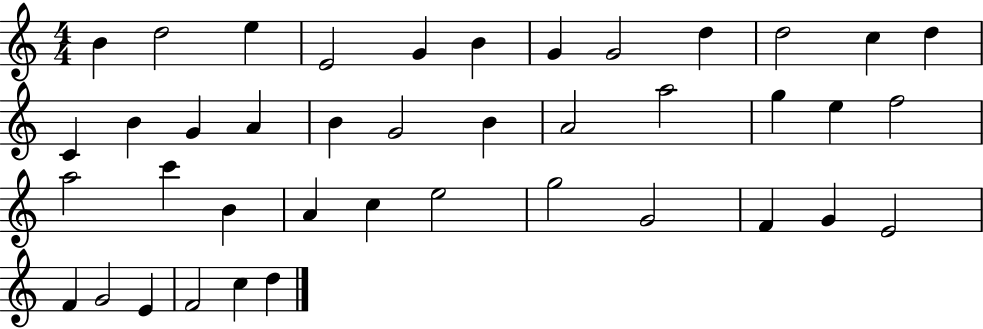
B4/q D5/h E5/q E4/h G4/q B4/q G4/q G4/h D5/q D5/h C5/q D5/q C4/q B4/q G4/q A4/q B4/q G4/h B4/q A4/h A5/h G5/q E5/q F5/h A5/h C6/q B4/q A4/q C5/q E5/h G5/h G4/h F4/q G4/q E4/h F4/q G4/h E4/q F4/h C5/q D5/q